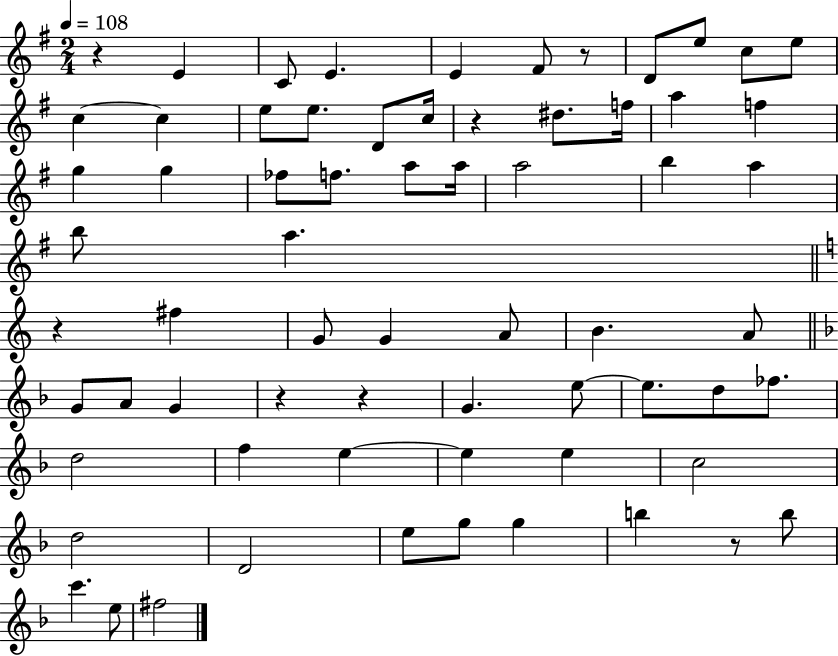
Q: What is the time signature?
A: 2/4